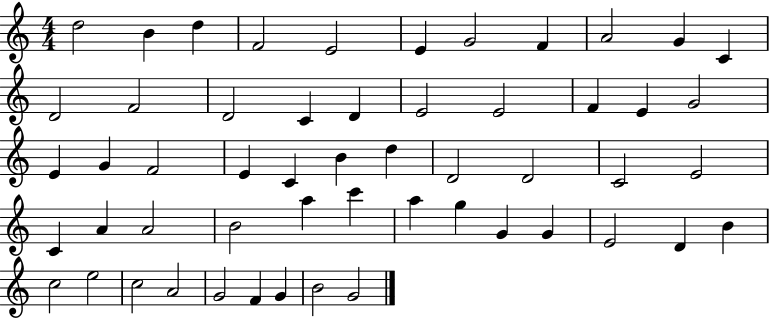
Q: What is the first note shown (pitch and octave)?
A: D5